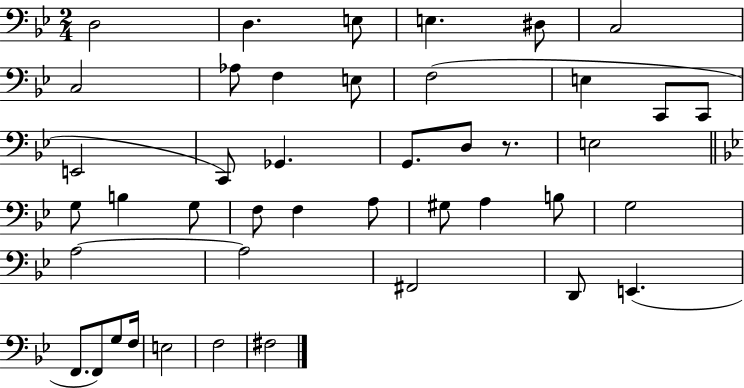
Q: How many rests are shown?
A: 1